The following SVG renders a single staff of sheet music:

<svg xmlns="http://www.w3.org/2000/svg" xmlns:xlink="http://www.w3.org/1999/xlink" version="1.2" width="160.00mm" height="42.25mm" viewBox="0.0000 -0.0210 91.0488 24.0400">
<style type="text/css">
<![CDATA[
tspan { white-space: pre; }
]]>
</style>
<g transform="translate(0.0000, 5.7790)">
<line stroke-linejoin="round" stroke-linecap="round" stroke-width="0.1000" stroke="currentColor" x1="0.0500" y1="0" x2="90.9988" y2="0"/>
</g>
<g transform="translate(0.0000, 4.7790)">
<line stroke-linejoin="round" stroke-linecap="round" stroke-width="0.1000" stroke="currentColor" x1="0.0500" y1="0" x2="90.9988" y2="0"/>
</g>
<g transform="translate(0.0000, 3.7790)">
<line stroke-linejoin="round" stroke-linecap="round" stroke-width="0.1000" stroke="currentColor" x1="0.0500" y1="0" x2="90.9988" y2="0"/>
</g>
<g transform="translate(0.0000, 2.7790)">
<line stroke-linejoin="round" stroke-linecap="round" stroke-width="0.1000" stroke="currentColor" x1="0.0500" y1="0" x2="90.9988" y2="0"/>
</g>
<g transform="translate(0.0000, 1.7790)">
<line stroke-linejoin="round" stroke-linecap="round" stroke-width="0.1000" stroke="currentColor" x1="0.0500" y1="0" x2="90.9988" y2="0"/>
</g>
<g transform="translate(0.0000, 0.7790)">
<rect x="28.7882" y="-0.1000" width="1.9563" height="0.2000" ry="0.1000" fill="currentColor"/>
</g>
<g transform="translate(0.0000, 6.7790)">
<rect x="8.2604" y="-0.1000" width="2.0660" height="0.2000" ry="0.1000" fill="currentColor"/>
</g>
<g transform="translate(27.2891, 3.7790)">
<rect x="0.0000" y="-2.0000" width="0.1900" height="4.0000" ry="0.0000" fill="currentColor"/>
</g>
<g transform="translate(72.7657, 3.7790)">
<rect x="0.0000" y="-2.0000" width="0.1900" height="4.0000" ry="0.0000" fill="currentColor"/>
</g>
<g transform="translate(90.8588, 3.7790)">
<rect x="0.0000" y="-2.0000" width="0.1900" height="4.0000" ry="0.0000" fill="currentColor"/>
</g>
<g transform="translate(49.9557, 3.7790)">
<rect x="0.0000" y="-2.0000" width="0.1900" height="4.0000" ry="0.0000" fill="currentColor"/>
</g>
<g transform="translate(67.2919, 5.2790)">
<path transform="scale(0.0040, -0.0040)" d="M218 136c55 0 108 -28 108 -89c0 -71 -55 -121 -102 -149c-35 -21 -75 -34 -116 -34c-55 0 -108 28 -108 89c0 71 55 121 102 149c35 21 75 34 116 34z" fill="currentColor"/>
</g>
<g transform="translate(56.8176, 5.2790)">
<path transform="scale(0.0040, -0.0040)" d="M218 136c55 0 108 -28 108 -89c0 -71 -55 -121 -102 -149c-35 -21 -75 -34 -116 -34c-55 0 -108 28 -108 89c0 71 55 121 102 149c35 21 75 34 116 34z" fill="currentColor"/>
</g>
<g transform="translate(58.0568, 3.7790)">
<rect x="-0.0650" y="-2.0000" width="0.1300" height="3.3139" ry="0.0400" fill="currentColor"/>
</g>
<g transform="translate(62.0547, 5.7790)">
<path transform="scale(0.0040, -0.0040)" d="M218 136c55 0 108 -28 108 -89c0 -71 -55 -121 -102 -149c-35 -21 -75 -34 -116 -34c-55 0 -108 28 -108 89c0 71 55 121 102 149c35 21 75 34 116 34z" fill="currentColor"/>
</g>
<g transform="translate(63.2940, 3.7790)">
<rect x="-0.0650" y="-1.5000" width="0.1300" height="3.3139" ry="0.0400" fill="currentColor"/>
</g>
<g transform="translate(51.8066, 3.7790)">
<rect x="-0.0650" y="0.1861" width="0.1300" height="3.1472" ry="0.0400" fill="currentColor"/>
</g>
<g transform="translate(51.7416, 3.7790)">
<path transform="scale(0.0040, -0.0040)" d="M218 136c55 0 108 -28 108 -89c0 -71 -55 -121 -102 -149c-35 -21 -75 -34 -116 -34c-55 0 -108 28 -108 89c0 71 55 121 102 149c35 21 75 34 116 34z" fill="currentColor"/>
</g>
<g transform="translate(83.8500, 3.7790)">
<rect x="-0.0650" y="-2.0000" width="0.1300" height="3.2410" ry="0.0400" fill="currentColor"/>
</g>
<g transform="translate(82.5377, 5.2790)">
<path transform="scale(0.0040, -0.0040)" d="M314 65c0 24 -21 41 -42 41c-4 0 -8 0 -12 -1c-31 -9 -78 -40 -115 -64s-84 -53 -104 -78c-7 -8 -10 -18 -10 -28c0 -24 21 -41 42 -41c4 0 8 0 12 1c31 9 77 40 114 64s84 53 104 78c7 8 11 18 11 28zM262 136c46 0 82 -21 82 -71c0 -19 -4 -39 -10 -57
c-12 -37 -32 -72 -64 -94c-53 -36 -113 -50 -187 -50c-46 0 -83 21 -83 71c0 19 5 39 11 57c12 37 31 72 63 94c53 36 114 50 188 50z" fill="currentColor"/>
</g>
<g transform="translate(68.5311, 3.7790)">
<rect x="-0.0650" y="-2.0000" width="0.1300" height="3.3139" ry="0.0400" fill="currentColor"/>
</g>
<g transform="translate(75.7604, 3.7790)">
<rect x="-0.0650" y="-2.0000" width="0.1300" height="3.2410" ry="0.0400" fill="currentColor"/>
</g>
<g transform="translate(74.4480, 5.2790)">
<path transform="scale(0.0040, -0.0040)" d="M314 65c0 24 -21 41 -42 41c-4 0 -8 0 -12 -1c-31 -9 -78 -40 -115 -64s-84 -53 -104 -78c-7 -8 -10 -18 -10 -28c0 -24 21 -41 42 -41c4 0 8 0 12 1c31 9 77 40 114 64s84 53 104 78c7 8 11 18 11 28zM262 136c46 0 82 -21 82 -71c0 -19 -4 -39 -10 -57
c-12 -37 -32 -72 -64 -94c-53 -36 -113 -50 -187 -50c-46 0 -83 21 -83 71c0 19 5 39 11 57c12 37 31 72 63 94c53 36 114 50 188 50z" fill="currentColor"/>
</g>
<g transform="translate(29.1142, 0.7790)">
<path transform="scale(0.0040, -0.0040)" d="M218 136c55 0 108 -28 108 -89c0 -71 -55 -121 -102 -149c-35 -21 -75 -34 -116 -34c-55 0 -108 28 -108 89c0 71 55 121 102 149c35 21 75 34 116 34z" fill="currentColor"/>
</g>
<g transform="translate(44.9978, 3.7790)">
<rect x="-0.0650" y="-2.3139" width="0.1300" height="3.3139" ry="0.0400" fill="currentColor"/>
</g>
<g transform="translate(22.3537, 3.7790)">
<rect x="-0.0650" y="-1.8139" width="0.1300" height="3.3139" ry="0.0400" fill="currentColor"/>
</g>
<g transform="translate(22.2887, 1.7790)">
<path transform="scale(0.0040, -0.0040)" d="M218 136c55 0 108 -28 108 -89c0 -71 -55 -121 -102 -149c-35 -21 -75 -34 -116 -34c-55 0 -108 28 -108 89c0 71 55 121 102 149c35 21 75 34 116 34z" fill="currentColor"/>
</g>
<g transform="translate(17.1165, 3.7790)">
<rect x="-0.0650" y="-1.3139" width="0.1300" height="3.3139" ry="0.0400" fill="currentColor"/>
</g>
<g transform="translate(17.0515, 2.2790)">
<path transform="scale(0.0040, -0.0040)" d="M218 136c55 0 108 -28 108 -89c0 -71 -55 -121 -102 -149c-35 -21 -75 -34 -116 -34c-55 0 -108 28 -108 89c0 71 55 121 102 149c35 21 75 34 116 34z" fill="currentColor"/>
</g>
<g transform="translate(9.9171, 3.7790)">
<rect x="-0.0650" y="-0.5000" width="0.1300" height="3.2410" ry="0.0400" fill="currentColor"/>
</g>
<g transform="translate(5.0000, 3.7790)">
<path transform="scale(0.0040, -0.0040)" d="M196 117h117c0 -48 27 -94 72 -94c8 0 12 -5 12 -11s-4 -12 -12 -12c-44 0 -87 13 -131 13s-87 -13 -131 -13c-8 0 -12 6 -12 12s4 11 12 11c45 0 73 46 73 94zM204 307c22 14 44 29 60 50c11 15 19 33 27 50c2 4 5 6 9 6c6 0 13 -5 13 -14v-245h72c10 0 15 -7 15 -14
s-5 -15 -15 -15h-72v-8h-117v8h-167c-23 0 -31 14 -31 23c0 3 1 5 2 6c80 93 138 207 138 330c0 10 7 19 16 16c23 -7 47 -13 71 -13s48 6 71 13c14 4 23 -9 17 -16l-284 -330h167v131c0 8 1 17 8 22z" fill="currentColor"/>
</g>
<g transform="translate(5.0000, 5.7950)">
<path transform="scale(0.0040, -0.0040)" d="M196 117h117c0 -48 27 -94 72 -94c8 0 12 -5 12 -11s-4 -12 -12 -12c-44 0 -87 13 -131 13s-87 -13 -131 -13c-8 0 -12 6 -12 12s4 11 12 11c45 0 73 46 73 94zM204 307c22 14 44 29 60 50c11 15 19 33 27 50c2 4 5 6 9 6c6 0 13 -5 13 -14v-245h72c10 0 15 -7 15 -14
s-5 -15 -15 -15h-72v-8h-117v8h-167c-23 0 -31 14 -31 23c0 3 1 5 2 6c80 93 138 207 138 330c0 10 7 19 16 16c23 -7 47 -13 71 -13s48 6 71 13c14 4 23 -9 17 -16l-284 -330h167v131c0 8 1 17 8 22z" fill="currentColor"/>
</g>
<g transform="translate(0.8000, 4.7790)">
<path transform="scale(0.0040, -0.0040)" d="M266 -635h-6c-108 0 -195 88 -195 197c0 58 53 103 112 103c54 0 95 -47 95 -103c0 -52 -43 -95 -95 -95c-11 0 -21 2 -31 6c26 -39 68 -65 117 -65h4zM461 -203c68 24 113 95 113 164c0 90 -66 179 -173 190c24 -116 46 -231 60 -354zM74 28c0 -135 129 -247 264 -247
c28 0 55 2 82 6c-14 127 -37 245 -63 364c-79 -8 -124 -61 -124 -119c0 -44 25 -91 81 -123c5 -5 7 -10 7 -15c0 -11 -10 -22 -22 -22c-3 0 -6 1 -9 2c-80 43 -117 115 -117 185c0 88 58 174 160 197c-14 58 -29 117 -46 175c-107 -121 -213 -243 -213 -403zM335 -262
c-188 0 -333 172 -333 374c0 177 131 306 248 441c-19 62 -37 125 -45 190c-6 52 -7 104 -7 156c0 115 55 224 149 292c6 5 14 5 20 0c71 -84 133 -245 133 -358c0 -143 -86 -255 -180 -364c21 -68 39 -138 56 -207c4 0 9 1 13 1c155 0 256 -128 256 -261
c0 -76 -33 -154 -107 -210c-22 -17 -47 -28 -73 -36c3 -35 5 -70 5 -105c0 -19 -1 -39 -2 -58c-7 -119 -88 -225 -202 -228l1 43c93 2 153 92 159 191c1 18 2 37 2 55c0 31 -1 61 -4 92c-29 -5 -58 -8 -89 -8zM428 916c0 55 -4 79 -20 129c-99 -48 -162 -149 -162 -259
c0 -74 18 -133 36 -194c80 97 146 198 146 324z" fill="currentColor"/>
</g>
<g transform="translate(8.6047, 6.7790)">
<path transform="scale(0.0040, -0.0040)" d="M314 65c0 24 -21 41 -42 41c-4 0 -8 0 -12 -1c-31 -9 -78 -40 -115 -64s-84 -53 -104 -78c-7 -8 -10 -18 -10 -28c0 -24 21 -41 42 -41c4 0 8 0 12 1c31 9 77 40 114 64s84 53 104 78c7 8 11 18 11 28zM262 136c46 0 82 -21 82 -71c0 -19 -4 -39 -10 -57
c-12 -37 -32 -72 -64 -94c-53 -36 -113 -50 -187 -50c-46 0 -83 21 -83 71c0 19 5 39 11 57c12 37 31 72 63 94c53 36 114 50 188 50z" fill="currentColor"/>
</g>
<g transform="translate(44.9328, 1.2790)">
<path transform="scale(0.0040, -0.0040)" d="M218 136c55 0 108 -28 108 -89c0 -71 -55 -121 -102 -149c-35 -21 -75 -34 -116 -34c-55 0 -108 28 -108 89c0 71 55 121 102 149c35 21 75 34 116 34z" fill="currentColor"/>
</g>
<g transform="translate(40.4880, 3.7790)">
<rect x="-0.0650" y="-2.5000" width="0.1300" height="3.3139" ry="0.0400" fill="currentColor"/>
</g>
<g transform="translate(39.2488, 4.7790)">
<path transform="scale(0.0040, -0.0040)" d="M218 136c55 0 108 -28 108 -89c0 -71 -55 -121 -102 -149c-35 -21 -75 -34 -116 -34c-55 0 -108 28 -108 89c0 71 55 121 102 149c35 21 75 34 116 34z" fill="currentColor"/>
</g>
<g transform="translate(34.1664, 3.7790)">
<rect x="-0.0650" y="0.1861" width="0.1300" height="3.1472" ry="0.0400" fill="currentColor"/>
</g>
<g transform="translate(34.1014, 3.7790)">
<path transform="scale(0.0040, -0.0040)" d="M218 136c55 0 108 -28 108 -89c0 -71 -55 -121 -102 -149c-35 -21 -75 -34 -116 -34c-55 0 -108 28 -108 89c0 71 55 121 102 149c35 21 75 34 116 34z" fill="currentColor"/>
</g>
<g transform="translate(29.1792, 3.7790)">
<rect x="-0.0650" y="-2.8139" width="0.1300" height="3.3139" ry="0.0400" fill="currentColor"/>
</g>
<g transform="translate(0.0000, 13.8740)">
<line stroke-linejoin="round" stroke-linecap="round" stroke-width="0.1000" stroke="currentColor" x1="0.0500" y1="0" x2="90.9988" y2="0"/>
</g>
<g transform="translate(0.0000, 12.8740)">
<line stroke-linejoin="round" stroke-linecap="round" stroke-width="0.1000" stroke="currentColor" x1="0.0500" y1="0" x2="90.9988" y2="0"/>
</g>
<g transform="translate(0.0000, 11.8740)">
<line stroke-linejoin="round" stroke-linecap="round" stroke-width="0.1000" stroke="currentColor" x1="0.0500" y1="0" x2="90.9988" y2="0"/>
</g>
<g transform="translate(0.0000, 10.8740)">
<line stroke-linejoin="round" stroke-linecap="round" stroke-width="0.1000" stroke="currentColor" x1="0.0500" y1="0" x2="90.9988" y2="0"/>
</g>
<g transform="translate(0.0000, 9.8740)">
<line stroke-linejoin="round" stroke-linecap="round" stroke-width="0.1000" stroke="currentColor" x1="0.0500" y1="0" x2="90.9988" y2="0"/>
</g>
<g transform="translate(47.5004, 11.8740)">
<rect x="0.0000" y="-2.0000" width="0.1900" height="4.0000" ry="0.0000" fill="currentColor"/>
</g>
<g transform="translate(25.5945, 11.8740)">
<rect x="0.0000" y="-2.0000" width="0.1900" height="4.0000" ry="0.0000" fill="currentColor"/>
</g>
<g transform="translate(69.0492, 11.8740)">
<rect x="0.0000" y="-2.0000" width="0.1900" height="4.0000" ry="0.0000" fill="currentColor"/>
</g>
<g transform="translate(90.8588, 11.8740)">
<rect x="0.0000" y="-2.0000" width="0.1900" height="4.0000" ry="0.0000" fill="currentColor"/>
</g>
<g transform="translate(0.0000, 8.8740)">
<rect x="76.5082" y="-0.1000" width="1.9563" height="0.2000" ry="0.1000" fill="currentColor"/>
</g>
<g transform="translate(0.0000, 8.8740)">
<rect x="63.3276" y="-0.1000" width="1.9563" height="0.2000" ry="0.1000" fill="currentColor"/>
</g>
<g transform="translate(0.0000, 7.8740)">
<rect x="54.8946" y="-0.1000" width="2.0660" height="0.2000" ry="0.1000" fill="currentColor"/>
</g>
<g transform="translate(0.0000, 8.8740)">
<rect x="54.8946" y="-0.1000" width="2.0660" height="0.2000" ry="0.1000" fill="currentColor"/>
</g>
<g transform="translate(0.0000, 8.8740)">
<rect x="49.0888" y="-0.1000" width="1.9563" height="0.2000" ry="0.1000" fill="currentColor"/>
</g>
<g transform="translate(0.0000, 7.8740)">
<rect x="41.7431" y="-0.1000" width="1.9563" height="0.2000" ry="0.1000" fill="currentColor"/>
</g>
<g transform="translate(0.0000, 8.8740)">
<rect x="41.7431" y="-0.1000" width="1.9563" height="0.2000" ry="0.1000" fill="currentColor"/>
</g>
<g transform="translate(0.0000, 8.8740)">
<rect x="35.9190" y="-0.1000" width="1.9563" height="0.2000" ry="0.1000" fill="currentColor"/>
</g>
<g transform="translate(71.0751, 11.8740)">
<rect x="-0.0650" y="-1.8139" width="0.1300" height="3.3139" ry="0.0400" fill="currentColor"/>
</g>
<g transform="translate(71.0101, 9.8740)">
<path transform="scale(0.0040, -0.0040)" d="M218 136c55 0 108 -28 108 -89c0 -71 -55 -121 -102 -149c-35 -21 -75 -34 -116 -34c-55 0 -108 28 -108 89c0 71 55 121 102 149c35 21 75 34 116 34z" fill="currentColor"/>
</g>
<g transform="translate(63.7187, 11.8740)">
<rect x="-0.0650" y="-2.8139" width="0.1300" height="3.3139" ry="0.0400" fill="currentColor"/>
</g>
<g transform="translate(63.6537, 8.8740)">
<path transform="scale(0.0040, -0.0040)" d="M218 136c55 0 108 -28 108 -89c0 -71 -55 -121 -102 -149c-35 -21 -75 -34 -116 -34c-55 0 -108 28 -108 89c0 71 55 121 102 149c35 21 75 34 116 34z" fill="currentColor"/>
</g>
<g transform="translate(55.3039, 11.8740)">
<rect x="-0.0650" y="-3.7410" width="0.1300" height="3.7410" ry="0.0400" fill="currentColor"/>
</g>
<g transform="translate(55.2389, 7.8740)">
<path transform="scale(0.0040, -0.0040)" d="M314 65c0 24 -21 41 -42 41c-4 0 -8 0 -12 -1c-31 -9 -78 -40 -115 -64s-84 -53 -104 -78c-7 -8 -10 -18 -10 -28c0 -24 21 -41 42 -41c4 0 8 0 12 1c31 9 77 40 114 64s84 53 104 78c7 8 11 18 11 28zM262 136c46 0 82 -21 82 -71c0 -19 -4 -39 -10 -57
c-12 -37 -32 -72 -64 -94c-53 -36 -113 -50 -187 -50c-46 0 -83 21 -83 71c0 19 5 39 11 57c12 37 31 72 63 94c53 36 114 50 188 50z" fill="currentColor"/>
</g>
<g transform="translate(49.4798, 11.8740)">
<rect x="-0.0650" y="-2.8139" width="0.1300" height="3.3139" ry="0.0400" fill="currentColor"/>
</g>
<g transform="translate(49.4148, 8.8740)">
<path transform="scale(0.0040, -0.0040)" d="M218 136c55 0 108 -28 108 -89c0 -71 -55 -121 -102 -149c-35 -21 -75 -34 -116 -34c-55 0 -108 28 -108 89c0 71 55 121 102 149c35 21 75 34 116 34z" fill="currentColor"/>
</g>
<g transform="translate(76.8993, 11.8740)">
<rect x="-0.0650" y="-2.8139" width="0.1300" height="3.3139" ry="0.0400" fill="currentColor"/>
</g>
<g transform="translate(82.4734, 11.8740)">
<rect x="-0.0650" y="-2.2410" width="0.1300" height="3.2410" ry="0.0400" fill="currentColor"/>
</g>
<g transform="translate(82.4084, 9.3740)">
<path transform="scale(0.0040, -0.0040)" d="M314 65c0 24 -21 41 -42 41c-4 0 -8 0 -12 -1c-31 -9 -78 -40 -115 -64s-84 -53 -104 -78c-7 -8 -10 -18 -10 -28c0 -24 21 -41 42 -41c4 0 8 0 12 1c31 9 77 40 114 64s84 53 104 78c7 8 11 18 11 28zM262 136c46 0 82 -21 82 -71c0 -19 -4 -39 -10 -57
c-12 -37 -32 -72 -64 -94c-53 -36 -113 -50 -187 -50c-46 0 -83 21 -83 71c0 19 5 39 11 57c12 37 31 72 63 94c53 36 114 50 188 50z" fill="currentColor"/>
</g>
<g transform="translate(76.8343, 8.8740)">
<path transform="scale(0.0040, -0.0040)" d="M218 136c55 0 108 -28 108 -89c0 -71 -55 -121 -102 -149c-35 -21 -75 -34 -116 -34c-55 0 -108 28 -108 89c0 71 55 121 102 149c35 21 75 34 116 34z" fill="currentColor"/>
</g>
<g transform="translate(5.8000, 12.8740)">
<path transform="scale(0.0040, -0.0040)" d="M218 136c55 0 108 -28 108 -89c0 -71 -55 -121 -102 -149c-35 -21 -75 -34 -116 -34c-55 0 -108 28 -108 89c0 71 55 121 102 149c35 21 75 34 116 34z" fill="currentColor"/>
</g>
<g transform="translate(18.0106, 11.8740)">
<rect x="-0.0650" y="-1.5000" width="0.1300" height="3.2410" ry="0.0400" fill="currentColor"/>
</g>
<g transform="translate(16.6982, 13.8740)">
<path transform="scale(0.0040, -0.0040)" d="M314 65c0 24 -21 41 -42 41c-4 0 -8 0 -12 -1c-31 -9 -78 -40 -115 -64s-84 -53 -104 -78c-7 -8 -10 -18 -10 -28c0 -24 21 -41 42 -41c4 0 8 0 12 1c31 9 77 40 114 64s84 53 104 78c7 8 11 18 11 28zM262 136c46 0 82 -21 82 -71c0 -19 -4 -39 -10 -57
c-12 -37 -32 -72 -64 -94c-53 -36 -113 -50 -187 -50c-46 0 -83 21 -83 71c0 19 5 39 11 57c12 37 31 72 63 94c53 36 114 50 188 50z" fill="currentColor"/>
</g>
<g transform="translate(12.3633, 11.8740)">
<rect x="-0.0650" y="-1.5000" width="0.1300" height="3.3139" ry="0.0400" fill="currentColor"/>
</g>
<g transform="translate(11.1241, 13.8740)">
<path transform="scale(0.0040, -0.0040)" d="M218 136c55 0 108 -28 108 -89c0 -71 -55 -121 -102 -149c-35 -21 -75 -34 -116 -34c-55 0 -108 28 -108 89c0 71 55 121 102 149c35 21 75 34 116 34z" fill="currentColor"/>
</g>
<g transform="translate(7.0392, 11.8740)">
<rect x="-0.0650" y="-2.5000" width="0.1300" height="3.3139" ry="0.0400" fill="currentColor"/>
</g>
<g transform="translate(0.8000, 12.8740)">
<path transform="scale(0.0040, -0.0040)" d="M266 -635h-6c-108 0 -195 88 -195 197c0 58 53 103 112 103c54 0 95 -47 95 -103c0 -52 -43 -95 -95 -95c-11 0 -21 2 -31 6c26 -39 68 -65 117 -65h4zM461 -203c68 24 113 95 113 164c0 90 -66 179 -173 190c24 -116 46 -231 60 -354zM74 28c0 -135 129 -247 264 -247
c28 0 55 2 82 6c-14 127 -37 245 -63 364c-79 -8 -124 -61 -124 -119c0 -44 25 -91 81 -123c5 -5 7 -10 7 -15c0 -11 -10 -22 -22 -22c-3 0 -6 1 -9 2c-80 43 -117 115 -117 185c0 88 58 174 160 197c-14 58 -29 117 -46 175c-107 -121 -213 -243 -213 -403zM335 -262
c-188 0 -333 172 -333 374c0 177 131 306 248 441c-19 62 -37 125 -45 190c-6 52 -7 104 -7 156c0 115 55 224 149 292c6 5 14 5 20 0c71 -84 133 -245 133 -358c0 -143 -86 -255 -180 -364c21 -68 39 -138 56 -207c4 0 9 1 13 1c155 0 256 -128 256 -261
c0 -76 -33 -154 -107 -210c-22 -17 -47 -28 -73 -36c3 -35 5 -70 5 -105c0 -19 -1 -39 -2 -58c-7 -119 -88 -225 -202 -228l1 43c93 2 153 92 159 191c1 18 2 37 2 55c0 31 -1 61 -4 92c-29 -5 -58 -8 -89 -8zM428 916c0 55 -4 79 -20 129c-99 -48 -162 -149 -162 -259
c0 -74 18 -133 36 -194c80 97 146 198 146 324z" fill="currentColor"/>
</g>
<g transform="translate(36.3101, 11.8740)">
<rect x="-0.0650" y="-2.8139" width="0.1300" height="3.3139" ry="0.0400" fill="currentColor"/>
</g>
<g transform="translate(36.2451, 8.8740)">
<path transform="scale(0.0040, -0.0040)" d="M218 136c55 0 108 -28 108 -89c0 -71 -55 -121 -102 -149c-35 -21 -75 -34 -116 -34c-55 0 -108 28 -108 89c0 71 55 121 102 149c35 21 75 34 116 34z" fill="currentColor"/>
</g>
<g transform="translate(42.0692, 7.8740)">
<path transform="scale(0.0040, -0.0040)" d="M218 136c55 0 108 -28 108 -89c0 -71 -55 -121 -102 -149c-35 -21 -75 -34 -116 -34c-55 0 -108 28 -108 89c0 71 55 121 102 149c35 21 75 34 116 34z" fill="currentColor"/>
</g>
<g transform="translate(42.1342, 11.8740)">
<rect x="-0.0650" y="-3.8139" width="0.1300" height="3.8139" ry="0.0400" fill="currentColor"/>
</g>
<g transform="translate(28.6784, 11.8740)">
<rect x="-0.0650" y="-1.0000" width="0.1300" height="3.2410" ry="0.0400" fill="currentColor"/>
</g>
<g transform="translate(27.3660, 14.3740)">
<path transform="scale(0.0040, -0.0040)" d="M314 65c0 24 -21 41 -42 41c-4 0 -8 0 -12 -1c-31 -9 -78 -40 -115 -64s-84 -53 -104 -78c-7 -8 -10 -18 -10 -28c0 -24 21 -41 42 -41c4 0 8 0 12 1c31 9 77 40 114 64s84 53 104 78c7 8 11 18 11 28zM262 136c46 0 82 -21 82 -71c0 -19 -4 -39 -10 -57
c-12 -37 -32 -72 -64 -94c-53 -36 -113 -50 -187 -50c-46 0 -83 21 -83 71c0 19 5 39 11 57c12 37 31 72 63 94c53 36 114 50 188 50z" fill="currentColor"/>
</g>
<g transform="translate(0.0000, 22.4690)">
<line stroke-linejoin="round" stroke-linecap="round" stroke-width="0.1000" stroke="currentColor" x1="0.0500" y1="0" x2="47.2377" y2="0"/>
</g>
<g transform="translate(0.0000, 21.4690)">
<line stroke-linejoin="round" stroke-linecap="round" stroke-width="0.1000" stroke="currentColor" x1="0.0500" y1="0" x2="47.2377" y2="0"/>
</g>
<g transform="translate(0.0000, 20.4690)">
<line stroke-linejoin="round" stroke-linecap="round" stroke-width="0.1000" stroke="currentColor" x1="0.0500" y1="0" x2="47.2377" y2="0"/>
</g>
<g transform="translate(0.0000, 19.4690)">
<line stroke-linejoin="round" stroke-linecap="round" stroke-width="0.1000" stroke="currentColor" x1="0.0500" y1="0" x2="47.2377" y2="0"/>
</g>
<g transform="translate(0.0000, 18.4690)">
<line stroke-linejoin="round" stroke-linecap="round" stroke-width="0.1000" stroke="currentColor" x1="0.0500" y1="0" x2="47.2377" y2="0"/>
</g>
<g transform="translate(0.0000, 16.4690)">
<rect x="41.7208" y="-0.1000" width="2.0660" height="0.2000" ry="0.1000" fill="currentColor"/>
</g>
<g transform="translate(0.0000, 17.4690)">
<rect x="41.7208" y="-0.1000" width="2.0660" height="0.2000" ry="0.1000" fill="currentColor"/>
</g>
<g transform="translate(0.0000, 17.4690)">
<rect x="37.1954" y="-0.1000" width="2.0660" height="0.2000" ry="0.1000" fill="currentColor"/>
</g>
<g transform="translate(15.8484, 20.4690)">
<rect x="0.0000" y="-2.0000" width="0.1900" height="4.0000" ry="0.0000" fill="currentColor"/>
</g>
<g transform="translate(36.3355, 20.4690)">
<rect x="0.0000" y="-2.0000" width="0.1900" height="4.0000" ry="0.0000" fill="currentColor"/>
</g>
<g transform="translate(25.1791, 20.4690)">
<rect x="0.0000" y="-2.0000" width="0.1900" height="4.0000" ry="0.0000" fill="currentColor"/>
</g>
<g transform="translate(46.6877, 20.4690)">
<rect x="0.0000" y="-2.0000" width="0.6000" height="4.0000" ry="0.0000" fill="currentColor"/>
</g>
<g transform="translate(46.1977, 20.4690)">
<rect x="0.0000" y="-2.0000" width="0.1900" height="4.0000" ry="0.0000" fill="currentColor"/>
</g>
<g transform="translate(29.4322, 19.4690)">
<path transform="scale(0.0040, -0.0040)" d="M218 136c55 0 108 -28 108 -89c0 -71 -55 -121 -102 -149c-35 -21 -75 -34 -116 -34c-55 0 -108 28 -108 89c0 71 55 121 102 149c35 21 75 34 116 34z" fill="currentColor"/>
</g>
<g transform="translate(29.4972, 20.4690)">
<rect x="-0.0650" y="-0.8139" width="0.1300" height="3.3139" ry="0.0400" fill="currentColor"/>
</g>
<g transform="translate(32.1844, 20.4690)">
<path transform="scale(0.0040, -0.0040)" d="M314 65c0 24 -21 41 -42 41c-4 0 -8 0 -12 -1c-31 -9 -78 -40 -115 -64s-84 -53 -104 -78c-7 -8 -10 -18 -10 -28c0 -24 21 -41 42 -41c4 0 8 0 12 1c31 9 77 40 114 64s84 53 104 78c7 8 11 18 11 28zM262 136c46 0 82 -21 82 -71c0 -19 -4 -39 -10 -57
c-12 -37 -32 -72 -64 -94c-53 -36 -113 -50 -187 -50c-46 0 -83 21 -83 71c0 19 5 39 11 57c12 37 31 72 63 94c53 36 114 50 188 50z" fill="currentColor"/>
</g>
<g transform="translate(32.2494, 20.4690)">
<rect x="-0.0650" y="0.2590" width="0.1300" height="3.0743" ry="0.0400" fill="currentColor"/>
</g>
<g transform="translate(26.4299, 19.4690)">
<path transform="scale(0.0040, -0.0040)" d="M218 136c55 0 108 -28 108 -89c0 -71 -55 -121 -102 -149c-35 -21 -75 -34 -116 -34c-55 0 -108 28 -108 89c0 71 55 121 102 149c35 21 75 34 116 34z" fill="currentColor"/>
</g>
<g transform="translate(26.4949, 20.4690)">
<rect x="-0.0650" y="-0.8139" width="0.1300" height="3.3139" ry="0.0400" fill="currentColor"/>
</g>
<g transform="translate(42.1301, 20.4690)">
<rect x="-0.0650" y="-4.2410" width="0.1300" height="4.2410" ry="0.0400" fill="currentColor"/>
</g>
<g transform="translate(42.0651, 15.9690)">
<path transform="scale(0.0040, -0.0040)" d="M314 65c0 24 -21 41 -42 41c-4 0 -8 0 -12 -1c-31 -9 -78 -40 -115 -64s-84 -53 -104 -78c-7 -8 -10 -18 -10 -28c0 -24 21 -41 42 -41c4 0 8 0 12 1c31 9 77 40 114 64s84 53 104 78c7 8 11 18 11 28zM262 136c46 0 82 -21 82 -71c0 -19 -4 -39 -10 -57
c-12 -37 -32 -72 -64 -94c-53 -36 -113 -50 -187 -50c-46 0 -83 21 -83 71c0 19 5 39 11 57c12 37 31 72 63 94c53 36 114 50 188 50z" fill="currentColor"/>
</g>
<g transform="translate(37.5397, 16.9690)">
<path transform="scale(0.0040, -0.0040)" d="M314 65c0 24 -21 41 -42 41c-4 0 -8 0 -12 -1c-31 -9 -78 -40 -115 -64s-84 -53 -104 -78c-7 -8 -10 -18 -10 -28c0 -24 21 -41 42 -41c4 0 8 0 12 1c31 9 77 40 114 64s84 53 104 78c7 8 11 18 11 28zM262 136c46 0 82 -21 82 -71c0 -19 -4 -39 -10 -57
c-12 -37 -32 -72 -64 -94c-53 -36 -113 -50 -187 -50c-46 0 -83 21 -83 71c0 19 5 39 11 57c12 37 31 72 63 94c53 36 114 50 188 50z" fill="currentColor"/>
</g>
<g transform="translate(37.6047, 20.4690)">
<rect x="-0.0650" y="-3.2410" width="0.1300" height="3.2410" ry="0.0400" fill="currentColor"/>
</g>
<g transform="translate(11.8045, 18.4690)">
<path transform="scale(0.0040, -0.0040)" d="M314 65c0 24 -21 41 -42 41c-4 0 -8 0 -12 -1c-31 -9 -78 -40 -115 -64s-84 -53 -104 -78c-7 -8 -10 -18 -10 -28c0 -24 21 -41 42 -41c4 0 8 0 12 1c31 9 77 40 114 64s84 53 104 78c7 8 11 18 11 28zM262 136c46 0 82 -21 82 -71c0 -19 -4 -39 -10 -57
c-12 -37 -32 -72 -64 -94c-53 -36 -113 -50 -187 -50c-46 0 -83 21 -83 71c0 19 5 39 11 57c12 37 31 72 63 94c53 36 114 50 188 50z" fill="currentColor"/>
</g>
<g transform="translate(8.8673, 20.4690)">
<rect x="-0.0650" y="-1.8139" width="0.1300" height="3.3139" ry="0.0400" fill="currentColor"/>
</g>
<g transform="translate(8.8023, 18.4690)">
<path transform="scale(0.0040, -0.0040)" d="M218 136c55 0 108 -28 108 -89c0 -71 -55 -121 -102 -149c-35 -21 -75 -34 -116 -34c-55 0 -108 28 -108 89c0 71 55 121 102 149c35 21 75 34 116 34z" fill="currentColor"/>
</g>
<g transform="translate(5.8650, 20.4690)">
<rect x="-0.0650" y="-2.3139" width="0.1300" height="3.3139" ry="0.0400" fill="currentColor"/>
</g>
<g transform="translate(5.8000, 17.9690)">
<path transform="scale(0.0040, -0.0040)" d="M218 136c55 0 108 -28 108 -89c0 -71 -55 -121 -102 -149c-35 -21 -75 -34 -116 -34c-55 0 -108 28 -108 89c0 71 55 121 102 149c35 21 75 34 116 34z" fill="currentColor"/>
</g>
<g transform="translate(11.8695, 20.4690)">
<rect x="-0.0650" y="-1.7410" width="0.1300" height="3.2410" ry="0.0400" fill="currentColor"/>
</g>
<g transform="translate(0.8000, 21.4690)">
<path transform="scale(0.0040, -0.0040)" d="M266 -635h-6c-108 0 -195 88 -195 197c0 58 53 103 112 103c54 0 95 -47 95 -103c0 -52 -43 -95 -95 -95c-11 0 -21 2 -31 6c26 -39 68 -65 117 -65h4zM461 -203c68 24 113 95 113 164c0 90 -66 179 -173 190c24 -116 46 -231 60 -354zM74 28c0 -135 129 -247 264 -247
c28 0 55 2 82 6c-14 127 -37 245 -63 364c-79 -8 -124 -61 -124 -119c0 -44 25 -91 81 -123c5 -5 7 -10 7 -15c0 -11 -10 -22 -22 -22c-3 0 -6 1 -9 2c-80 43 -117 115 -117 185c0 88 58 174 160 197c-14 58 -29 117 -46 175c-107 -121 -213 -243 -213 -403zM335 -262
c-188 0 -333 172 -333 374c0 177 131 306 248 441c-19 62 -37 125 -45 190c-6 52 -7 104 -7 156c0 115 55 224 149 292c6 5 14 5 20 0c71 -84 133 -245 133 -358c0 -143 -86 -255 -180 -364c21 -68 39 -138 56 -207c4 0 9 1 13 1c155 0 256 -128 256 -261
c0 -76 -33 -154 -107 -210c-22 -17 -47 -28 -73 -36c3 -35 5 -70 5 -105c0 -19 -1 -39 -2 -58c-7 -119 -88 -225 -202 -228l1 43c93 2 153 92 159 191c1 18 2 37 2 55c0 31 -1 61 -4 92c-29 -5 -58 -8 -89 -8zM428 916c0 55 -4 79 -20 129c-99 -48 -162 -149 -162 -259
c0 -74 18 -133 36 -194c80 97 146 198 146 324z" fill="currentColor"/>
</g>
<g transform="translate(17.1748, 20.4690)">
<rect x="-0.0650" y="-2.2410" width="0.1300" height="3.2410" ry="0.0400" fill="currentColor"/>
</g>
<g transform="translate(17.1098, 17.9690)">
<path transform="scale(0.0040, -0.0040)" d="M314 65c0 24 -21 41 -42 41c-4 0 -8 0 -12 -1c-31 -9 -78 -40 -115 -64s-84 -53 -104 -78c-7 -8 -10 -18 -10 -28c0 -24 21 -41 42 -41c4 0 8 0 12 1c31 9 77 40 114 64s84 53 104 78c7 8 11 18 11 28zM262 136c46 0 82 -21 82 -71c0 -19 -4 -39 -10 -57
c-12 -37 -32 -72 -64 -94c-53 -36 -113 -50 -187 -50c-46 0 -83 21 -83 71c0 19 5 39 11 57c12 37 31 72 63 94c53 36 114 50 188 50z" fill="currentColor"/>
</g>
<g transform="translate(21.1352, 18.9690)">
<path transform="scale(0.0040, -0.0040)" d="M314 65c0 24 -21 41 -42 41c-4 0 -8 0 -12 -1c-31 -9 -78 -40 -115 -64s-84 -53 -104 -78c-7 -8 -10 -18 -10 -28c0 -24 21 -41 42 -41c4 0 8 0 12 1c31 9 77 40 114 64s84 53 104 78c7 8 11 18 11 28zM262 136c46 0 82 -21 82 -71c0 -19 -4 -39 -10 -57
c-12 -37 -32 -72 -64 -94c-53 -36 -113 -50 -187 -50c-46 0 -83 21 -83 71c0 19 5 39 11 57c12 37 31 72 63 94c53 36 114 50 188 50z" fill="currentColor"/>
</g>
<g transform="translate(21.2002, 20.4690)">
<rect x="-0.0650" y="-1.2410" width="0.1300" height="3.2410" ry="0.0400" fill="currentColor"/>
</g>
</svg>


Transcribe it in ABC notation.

X:1
T:
M:4/4
L:1/8
K:C
C4 e2 f2 | a2 B2 G2 g2 | B2 F2 E2 F2 | F4 F4 |
G2 E2 E4 | D4 a2 c'2 | a2 c'4 a2 | f2 a2 g4 |
g2 f2 f4 | g4 e4 | d2 d2 B4 | b4 d'4 |]